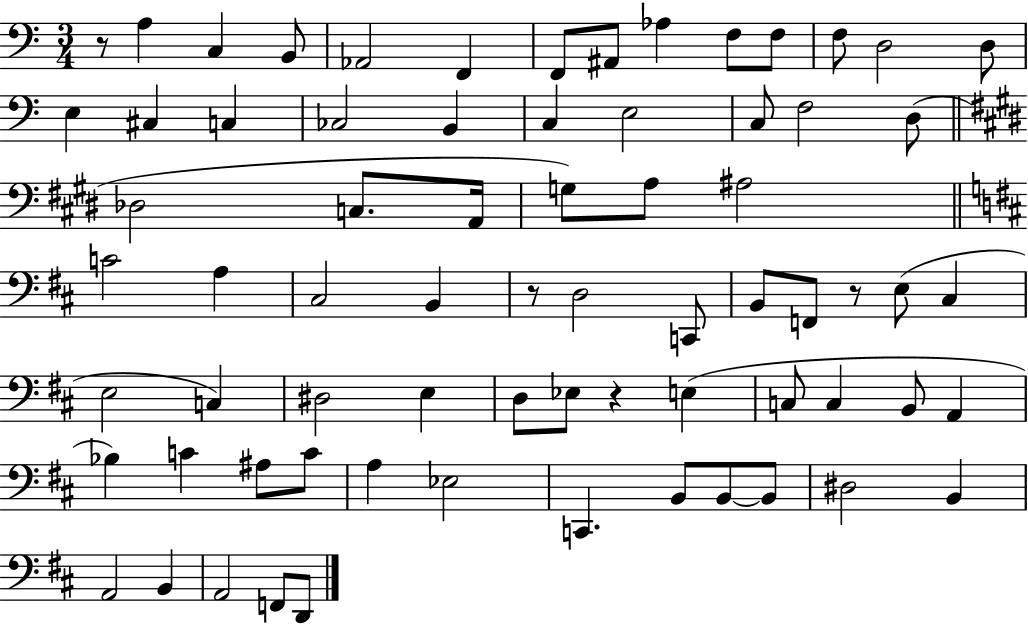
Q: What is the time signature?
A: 3/4